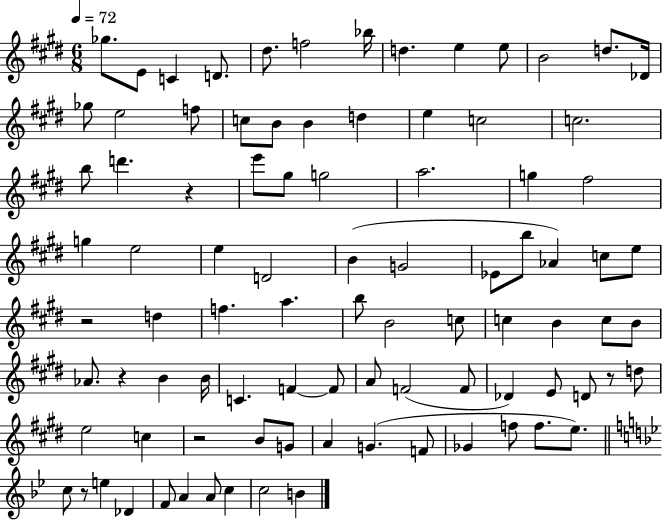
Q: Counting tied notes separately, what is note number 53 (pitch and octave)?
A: Ab4